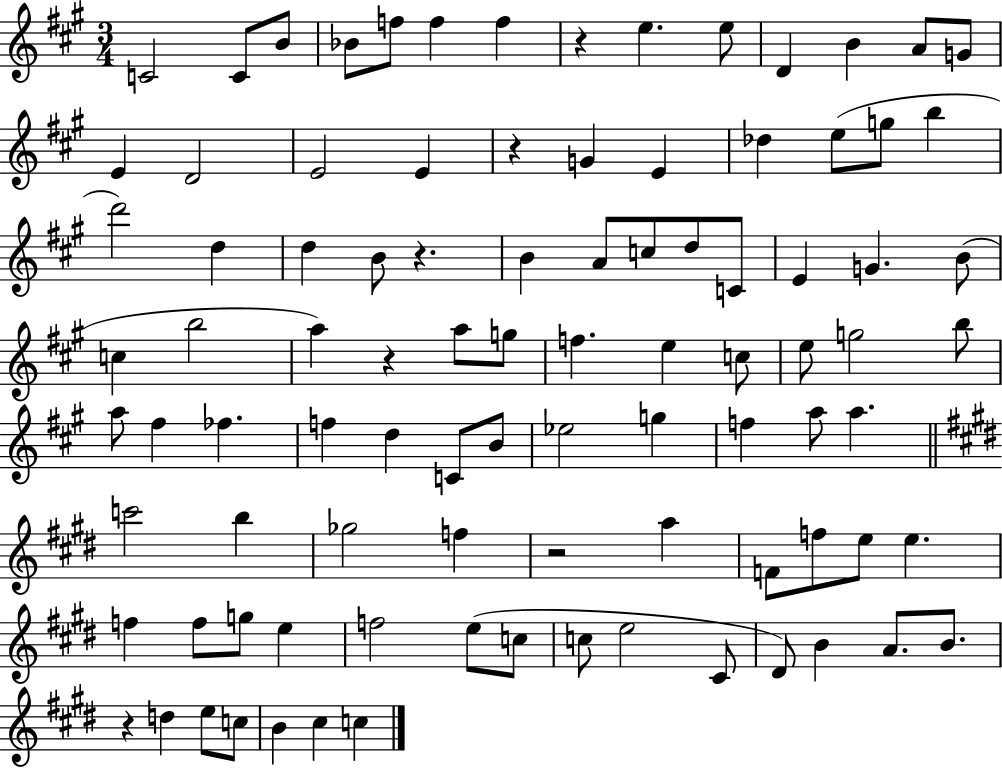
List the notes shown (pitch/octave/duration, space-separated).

C4/h C4/e B4/e Bb4/e F5/e F5/q F5/q R/q E5/q. E5/e D4/q B4/q A4/e G4/e E4/q D4/h E4/h E4/q R/q G4/q E4/q Db5/q E5/e G5/e B5/q D6/h D5/q D5/q B4/e R/q. B4/q A4/e C5/e D5/e C4/e E4/q G4/q. B4/e C5/q B5/h A5/q R/q A5/e G5/e F5/q. E5/q C5/e E5/e G5/h B5/e A5/e F#5/q Fb5/q. F5/q D5/q C4/e B4/e Eb5/h G5/q F5/q A5/e A5/q. C6/h B5/q Gb5/h F5/q R/h A5/q F4/e F5/e E5/e E5/q. F5/q F5/e G5/e E5/q F5/h E5/e C5/e C5/e E5/h C#4/e D#4/e B4/q A4/e. B4/e. R/q D5/q E5/e C5/e B4/q C#5/q C5/q